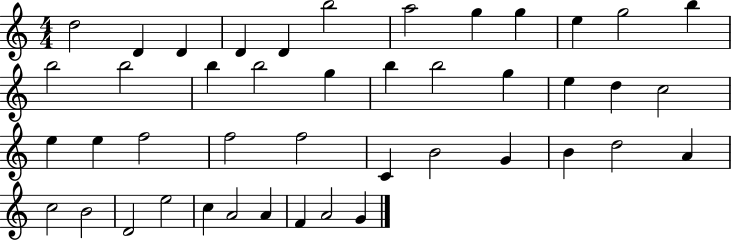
X:1
T:
M:4/4
L:1/8
K:C
d4 D2 D2 | D2 D2 b4 | a4 g2 g2 | e2 g4 b2 |
b4 b4 | b2 b4 g2 | b2 b4 g2 | e2 d2 c4 |
e2 e2 f4 | f4 f4 | C2 B4 G2 | B2 d4 A2 |
c4 B4 | D4 e4 | c2 A4 A2 | F2 A4 G2 |]